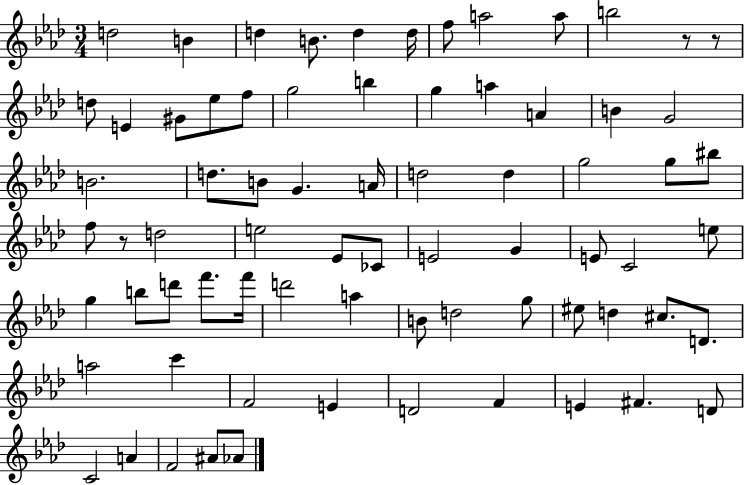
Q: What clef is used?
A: treble